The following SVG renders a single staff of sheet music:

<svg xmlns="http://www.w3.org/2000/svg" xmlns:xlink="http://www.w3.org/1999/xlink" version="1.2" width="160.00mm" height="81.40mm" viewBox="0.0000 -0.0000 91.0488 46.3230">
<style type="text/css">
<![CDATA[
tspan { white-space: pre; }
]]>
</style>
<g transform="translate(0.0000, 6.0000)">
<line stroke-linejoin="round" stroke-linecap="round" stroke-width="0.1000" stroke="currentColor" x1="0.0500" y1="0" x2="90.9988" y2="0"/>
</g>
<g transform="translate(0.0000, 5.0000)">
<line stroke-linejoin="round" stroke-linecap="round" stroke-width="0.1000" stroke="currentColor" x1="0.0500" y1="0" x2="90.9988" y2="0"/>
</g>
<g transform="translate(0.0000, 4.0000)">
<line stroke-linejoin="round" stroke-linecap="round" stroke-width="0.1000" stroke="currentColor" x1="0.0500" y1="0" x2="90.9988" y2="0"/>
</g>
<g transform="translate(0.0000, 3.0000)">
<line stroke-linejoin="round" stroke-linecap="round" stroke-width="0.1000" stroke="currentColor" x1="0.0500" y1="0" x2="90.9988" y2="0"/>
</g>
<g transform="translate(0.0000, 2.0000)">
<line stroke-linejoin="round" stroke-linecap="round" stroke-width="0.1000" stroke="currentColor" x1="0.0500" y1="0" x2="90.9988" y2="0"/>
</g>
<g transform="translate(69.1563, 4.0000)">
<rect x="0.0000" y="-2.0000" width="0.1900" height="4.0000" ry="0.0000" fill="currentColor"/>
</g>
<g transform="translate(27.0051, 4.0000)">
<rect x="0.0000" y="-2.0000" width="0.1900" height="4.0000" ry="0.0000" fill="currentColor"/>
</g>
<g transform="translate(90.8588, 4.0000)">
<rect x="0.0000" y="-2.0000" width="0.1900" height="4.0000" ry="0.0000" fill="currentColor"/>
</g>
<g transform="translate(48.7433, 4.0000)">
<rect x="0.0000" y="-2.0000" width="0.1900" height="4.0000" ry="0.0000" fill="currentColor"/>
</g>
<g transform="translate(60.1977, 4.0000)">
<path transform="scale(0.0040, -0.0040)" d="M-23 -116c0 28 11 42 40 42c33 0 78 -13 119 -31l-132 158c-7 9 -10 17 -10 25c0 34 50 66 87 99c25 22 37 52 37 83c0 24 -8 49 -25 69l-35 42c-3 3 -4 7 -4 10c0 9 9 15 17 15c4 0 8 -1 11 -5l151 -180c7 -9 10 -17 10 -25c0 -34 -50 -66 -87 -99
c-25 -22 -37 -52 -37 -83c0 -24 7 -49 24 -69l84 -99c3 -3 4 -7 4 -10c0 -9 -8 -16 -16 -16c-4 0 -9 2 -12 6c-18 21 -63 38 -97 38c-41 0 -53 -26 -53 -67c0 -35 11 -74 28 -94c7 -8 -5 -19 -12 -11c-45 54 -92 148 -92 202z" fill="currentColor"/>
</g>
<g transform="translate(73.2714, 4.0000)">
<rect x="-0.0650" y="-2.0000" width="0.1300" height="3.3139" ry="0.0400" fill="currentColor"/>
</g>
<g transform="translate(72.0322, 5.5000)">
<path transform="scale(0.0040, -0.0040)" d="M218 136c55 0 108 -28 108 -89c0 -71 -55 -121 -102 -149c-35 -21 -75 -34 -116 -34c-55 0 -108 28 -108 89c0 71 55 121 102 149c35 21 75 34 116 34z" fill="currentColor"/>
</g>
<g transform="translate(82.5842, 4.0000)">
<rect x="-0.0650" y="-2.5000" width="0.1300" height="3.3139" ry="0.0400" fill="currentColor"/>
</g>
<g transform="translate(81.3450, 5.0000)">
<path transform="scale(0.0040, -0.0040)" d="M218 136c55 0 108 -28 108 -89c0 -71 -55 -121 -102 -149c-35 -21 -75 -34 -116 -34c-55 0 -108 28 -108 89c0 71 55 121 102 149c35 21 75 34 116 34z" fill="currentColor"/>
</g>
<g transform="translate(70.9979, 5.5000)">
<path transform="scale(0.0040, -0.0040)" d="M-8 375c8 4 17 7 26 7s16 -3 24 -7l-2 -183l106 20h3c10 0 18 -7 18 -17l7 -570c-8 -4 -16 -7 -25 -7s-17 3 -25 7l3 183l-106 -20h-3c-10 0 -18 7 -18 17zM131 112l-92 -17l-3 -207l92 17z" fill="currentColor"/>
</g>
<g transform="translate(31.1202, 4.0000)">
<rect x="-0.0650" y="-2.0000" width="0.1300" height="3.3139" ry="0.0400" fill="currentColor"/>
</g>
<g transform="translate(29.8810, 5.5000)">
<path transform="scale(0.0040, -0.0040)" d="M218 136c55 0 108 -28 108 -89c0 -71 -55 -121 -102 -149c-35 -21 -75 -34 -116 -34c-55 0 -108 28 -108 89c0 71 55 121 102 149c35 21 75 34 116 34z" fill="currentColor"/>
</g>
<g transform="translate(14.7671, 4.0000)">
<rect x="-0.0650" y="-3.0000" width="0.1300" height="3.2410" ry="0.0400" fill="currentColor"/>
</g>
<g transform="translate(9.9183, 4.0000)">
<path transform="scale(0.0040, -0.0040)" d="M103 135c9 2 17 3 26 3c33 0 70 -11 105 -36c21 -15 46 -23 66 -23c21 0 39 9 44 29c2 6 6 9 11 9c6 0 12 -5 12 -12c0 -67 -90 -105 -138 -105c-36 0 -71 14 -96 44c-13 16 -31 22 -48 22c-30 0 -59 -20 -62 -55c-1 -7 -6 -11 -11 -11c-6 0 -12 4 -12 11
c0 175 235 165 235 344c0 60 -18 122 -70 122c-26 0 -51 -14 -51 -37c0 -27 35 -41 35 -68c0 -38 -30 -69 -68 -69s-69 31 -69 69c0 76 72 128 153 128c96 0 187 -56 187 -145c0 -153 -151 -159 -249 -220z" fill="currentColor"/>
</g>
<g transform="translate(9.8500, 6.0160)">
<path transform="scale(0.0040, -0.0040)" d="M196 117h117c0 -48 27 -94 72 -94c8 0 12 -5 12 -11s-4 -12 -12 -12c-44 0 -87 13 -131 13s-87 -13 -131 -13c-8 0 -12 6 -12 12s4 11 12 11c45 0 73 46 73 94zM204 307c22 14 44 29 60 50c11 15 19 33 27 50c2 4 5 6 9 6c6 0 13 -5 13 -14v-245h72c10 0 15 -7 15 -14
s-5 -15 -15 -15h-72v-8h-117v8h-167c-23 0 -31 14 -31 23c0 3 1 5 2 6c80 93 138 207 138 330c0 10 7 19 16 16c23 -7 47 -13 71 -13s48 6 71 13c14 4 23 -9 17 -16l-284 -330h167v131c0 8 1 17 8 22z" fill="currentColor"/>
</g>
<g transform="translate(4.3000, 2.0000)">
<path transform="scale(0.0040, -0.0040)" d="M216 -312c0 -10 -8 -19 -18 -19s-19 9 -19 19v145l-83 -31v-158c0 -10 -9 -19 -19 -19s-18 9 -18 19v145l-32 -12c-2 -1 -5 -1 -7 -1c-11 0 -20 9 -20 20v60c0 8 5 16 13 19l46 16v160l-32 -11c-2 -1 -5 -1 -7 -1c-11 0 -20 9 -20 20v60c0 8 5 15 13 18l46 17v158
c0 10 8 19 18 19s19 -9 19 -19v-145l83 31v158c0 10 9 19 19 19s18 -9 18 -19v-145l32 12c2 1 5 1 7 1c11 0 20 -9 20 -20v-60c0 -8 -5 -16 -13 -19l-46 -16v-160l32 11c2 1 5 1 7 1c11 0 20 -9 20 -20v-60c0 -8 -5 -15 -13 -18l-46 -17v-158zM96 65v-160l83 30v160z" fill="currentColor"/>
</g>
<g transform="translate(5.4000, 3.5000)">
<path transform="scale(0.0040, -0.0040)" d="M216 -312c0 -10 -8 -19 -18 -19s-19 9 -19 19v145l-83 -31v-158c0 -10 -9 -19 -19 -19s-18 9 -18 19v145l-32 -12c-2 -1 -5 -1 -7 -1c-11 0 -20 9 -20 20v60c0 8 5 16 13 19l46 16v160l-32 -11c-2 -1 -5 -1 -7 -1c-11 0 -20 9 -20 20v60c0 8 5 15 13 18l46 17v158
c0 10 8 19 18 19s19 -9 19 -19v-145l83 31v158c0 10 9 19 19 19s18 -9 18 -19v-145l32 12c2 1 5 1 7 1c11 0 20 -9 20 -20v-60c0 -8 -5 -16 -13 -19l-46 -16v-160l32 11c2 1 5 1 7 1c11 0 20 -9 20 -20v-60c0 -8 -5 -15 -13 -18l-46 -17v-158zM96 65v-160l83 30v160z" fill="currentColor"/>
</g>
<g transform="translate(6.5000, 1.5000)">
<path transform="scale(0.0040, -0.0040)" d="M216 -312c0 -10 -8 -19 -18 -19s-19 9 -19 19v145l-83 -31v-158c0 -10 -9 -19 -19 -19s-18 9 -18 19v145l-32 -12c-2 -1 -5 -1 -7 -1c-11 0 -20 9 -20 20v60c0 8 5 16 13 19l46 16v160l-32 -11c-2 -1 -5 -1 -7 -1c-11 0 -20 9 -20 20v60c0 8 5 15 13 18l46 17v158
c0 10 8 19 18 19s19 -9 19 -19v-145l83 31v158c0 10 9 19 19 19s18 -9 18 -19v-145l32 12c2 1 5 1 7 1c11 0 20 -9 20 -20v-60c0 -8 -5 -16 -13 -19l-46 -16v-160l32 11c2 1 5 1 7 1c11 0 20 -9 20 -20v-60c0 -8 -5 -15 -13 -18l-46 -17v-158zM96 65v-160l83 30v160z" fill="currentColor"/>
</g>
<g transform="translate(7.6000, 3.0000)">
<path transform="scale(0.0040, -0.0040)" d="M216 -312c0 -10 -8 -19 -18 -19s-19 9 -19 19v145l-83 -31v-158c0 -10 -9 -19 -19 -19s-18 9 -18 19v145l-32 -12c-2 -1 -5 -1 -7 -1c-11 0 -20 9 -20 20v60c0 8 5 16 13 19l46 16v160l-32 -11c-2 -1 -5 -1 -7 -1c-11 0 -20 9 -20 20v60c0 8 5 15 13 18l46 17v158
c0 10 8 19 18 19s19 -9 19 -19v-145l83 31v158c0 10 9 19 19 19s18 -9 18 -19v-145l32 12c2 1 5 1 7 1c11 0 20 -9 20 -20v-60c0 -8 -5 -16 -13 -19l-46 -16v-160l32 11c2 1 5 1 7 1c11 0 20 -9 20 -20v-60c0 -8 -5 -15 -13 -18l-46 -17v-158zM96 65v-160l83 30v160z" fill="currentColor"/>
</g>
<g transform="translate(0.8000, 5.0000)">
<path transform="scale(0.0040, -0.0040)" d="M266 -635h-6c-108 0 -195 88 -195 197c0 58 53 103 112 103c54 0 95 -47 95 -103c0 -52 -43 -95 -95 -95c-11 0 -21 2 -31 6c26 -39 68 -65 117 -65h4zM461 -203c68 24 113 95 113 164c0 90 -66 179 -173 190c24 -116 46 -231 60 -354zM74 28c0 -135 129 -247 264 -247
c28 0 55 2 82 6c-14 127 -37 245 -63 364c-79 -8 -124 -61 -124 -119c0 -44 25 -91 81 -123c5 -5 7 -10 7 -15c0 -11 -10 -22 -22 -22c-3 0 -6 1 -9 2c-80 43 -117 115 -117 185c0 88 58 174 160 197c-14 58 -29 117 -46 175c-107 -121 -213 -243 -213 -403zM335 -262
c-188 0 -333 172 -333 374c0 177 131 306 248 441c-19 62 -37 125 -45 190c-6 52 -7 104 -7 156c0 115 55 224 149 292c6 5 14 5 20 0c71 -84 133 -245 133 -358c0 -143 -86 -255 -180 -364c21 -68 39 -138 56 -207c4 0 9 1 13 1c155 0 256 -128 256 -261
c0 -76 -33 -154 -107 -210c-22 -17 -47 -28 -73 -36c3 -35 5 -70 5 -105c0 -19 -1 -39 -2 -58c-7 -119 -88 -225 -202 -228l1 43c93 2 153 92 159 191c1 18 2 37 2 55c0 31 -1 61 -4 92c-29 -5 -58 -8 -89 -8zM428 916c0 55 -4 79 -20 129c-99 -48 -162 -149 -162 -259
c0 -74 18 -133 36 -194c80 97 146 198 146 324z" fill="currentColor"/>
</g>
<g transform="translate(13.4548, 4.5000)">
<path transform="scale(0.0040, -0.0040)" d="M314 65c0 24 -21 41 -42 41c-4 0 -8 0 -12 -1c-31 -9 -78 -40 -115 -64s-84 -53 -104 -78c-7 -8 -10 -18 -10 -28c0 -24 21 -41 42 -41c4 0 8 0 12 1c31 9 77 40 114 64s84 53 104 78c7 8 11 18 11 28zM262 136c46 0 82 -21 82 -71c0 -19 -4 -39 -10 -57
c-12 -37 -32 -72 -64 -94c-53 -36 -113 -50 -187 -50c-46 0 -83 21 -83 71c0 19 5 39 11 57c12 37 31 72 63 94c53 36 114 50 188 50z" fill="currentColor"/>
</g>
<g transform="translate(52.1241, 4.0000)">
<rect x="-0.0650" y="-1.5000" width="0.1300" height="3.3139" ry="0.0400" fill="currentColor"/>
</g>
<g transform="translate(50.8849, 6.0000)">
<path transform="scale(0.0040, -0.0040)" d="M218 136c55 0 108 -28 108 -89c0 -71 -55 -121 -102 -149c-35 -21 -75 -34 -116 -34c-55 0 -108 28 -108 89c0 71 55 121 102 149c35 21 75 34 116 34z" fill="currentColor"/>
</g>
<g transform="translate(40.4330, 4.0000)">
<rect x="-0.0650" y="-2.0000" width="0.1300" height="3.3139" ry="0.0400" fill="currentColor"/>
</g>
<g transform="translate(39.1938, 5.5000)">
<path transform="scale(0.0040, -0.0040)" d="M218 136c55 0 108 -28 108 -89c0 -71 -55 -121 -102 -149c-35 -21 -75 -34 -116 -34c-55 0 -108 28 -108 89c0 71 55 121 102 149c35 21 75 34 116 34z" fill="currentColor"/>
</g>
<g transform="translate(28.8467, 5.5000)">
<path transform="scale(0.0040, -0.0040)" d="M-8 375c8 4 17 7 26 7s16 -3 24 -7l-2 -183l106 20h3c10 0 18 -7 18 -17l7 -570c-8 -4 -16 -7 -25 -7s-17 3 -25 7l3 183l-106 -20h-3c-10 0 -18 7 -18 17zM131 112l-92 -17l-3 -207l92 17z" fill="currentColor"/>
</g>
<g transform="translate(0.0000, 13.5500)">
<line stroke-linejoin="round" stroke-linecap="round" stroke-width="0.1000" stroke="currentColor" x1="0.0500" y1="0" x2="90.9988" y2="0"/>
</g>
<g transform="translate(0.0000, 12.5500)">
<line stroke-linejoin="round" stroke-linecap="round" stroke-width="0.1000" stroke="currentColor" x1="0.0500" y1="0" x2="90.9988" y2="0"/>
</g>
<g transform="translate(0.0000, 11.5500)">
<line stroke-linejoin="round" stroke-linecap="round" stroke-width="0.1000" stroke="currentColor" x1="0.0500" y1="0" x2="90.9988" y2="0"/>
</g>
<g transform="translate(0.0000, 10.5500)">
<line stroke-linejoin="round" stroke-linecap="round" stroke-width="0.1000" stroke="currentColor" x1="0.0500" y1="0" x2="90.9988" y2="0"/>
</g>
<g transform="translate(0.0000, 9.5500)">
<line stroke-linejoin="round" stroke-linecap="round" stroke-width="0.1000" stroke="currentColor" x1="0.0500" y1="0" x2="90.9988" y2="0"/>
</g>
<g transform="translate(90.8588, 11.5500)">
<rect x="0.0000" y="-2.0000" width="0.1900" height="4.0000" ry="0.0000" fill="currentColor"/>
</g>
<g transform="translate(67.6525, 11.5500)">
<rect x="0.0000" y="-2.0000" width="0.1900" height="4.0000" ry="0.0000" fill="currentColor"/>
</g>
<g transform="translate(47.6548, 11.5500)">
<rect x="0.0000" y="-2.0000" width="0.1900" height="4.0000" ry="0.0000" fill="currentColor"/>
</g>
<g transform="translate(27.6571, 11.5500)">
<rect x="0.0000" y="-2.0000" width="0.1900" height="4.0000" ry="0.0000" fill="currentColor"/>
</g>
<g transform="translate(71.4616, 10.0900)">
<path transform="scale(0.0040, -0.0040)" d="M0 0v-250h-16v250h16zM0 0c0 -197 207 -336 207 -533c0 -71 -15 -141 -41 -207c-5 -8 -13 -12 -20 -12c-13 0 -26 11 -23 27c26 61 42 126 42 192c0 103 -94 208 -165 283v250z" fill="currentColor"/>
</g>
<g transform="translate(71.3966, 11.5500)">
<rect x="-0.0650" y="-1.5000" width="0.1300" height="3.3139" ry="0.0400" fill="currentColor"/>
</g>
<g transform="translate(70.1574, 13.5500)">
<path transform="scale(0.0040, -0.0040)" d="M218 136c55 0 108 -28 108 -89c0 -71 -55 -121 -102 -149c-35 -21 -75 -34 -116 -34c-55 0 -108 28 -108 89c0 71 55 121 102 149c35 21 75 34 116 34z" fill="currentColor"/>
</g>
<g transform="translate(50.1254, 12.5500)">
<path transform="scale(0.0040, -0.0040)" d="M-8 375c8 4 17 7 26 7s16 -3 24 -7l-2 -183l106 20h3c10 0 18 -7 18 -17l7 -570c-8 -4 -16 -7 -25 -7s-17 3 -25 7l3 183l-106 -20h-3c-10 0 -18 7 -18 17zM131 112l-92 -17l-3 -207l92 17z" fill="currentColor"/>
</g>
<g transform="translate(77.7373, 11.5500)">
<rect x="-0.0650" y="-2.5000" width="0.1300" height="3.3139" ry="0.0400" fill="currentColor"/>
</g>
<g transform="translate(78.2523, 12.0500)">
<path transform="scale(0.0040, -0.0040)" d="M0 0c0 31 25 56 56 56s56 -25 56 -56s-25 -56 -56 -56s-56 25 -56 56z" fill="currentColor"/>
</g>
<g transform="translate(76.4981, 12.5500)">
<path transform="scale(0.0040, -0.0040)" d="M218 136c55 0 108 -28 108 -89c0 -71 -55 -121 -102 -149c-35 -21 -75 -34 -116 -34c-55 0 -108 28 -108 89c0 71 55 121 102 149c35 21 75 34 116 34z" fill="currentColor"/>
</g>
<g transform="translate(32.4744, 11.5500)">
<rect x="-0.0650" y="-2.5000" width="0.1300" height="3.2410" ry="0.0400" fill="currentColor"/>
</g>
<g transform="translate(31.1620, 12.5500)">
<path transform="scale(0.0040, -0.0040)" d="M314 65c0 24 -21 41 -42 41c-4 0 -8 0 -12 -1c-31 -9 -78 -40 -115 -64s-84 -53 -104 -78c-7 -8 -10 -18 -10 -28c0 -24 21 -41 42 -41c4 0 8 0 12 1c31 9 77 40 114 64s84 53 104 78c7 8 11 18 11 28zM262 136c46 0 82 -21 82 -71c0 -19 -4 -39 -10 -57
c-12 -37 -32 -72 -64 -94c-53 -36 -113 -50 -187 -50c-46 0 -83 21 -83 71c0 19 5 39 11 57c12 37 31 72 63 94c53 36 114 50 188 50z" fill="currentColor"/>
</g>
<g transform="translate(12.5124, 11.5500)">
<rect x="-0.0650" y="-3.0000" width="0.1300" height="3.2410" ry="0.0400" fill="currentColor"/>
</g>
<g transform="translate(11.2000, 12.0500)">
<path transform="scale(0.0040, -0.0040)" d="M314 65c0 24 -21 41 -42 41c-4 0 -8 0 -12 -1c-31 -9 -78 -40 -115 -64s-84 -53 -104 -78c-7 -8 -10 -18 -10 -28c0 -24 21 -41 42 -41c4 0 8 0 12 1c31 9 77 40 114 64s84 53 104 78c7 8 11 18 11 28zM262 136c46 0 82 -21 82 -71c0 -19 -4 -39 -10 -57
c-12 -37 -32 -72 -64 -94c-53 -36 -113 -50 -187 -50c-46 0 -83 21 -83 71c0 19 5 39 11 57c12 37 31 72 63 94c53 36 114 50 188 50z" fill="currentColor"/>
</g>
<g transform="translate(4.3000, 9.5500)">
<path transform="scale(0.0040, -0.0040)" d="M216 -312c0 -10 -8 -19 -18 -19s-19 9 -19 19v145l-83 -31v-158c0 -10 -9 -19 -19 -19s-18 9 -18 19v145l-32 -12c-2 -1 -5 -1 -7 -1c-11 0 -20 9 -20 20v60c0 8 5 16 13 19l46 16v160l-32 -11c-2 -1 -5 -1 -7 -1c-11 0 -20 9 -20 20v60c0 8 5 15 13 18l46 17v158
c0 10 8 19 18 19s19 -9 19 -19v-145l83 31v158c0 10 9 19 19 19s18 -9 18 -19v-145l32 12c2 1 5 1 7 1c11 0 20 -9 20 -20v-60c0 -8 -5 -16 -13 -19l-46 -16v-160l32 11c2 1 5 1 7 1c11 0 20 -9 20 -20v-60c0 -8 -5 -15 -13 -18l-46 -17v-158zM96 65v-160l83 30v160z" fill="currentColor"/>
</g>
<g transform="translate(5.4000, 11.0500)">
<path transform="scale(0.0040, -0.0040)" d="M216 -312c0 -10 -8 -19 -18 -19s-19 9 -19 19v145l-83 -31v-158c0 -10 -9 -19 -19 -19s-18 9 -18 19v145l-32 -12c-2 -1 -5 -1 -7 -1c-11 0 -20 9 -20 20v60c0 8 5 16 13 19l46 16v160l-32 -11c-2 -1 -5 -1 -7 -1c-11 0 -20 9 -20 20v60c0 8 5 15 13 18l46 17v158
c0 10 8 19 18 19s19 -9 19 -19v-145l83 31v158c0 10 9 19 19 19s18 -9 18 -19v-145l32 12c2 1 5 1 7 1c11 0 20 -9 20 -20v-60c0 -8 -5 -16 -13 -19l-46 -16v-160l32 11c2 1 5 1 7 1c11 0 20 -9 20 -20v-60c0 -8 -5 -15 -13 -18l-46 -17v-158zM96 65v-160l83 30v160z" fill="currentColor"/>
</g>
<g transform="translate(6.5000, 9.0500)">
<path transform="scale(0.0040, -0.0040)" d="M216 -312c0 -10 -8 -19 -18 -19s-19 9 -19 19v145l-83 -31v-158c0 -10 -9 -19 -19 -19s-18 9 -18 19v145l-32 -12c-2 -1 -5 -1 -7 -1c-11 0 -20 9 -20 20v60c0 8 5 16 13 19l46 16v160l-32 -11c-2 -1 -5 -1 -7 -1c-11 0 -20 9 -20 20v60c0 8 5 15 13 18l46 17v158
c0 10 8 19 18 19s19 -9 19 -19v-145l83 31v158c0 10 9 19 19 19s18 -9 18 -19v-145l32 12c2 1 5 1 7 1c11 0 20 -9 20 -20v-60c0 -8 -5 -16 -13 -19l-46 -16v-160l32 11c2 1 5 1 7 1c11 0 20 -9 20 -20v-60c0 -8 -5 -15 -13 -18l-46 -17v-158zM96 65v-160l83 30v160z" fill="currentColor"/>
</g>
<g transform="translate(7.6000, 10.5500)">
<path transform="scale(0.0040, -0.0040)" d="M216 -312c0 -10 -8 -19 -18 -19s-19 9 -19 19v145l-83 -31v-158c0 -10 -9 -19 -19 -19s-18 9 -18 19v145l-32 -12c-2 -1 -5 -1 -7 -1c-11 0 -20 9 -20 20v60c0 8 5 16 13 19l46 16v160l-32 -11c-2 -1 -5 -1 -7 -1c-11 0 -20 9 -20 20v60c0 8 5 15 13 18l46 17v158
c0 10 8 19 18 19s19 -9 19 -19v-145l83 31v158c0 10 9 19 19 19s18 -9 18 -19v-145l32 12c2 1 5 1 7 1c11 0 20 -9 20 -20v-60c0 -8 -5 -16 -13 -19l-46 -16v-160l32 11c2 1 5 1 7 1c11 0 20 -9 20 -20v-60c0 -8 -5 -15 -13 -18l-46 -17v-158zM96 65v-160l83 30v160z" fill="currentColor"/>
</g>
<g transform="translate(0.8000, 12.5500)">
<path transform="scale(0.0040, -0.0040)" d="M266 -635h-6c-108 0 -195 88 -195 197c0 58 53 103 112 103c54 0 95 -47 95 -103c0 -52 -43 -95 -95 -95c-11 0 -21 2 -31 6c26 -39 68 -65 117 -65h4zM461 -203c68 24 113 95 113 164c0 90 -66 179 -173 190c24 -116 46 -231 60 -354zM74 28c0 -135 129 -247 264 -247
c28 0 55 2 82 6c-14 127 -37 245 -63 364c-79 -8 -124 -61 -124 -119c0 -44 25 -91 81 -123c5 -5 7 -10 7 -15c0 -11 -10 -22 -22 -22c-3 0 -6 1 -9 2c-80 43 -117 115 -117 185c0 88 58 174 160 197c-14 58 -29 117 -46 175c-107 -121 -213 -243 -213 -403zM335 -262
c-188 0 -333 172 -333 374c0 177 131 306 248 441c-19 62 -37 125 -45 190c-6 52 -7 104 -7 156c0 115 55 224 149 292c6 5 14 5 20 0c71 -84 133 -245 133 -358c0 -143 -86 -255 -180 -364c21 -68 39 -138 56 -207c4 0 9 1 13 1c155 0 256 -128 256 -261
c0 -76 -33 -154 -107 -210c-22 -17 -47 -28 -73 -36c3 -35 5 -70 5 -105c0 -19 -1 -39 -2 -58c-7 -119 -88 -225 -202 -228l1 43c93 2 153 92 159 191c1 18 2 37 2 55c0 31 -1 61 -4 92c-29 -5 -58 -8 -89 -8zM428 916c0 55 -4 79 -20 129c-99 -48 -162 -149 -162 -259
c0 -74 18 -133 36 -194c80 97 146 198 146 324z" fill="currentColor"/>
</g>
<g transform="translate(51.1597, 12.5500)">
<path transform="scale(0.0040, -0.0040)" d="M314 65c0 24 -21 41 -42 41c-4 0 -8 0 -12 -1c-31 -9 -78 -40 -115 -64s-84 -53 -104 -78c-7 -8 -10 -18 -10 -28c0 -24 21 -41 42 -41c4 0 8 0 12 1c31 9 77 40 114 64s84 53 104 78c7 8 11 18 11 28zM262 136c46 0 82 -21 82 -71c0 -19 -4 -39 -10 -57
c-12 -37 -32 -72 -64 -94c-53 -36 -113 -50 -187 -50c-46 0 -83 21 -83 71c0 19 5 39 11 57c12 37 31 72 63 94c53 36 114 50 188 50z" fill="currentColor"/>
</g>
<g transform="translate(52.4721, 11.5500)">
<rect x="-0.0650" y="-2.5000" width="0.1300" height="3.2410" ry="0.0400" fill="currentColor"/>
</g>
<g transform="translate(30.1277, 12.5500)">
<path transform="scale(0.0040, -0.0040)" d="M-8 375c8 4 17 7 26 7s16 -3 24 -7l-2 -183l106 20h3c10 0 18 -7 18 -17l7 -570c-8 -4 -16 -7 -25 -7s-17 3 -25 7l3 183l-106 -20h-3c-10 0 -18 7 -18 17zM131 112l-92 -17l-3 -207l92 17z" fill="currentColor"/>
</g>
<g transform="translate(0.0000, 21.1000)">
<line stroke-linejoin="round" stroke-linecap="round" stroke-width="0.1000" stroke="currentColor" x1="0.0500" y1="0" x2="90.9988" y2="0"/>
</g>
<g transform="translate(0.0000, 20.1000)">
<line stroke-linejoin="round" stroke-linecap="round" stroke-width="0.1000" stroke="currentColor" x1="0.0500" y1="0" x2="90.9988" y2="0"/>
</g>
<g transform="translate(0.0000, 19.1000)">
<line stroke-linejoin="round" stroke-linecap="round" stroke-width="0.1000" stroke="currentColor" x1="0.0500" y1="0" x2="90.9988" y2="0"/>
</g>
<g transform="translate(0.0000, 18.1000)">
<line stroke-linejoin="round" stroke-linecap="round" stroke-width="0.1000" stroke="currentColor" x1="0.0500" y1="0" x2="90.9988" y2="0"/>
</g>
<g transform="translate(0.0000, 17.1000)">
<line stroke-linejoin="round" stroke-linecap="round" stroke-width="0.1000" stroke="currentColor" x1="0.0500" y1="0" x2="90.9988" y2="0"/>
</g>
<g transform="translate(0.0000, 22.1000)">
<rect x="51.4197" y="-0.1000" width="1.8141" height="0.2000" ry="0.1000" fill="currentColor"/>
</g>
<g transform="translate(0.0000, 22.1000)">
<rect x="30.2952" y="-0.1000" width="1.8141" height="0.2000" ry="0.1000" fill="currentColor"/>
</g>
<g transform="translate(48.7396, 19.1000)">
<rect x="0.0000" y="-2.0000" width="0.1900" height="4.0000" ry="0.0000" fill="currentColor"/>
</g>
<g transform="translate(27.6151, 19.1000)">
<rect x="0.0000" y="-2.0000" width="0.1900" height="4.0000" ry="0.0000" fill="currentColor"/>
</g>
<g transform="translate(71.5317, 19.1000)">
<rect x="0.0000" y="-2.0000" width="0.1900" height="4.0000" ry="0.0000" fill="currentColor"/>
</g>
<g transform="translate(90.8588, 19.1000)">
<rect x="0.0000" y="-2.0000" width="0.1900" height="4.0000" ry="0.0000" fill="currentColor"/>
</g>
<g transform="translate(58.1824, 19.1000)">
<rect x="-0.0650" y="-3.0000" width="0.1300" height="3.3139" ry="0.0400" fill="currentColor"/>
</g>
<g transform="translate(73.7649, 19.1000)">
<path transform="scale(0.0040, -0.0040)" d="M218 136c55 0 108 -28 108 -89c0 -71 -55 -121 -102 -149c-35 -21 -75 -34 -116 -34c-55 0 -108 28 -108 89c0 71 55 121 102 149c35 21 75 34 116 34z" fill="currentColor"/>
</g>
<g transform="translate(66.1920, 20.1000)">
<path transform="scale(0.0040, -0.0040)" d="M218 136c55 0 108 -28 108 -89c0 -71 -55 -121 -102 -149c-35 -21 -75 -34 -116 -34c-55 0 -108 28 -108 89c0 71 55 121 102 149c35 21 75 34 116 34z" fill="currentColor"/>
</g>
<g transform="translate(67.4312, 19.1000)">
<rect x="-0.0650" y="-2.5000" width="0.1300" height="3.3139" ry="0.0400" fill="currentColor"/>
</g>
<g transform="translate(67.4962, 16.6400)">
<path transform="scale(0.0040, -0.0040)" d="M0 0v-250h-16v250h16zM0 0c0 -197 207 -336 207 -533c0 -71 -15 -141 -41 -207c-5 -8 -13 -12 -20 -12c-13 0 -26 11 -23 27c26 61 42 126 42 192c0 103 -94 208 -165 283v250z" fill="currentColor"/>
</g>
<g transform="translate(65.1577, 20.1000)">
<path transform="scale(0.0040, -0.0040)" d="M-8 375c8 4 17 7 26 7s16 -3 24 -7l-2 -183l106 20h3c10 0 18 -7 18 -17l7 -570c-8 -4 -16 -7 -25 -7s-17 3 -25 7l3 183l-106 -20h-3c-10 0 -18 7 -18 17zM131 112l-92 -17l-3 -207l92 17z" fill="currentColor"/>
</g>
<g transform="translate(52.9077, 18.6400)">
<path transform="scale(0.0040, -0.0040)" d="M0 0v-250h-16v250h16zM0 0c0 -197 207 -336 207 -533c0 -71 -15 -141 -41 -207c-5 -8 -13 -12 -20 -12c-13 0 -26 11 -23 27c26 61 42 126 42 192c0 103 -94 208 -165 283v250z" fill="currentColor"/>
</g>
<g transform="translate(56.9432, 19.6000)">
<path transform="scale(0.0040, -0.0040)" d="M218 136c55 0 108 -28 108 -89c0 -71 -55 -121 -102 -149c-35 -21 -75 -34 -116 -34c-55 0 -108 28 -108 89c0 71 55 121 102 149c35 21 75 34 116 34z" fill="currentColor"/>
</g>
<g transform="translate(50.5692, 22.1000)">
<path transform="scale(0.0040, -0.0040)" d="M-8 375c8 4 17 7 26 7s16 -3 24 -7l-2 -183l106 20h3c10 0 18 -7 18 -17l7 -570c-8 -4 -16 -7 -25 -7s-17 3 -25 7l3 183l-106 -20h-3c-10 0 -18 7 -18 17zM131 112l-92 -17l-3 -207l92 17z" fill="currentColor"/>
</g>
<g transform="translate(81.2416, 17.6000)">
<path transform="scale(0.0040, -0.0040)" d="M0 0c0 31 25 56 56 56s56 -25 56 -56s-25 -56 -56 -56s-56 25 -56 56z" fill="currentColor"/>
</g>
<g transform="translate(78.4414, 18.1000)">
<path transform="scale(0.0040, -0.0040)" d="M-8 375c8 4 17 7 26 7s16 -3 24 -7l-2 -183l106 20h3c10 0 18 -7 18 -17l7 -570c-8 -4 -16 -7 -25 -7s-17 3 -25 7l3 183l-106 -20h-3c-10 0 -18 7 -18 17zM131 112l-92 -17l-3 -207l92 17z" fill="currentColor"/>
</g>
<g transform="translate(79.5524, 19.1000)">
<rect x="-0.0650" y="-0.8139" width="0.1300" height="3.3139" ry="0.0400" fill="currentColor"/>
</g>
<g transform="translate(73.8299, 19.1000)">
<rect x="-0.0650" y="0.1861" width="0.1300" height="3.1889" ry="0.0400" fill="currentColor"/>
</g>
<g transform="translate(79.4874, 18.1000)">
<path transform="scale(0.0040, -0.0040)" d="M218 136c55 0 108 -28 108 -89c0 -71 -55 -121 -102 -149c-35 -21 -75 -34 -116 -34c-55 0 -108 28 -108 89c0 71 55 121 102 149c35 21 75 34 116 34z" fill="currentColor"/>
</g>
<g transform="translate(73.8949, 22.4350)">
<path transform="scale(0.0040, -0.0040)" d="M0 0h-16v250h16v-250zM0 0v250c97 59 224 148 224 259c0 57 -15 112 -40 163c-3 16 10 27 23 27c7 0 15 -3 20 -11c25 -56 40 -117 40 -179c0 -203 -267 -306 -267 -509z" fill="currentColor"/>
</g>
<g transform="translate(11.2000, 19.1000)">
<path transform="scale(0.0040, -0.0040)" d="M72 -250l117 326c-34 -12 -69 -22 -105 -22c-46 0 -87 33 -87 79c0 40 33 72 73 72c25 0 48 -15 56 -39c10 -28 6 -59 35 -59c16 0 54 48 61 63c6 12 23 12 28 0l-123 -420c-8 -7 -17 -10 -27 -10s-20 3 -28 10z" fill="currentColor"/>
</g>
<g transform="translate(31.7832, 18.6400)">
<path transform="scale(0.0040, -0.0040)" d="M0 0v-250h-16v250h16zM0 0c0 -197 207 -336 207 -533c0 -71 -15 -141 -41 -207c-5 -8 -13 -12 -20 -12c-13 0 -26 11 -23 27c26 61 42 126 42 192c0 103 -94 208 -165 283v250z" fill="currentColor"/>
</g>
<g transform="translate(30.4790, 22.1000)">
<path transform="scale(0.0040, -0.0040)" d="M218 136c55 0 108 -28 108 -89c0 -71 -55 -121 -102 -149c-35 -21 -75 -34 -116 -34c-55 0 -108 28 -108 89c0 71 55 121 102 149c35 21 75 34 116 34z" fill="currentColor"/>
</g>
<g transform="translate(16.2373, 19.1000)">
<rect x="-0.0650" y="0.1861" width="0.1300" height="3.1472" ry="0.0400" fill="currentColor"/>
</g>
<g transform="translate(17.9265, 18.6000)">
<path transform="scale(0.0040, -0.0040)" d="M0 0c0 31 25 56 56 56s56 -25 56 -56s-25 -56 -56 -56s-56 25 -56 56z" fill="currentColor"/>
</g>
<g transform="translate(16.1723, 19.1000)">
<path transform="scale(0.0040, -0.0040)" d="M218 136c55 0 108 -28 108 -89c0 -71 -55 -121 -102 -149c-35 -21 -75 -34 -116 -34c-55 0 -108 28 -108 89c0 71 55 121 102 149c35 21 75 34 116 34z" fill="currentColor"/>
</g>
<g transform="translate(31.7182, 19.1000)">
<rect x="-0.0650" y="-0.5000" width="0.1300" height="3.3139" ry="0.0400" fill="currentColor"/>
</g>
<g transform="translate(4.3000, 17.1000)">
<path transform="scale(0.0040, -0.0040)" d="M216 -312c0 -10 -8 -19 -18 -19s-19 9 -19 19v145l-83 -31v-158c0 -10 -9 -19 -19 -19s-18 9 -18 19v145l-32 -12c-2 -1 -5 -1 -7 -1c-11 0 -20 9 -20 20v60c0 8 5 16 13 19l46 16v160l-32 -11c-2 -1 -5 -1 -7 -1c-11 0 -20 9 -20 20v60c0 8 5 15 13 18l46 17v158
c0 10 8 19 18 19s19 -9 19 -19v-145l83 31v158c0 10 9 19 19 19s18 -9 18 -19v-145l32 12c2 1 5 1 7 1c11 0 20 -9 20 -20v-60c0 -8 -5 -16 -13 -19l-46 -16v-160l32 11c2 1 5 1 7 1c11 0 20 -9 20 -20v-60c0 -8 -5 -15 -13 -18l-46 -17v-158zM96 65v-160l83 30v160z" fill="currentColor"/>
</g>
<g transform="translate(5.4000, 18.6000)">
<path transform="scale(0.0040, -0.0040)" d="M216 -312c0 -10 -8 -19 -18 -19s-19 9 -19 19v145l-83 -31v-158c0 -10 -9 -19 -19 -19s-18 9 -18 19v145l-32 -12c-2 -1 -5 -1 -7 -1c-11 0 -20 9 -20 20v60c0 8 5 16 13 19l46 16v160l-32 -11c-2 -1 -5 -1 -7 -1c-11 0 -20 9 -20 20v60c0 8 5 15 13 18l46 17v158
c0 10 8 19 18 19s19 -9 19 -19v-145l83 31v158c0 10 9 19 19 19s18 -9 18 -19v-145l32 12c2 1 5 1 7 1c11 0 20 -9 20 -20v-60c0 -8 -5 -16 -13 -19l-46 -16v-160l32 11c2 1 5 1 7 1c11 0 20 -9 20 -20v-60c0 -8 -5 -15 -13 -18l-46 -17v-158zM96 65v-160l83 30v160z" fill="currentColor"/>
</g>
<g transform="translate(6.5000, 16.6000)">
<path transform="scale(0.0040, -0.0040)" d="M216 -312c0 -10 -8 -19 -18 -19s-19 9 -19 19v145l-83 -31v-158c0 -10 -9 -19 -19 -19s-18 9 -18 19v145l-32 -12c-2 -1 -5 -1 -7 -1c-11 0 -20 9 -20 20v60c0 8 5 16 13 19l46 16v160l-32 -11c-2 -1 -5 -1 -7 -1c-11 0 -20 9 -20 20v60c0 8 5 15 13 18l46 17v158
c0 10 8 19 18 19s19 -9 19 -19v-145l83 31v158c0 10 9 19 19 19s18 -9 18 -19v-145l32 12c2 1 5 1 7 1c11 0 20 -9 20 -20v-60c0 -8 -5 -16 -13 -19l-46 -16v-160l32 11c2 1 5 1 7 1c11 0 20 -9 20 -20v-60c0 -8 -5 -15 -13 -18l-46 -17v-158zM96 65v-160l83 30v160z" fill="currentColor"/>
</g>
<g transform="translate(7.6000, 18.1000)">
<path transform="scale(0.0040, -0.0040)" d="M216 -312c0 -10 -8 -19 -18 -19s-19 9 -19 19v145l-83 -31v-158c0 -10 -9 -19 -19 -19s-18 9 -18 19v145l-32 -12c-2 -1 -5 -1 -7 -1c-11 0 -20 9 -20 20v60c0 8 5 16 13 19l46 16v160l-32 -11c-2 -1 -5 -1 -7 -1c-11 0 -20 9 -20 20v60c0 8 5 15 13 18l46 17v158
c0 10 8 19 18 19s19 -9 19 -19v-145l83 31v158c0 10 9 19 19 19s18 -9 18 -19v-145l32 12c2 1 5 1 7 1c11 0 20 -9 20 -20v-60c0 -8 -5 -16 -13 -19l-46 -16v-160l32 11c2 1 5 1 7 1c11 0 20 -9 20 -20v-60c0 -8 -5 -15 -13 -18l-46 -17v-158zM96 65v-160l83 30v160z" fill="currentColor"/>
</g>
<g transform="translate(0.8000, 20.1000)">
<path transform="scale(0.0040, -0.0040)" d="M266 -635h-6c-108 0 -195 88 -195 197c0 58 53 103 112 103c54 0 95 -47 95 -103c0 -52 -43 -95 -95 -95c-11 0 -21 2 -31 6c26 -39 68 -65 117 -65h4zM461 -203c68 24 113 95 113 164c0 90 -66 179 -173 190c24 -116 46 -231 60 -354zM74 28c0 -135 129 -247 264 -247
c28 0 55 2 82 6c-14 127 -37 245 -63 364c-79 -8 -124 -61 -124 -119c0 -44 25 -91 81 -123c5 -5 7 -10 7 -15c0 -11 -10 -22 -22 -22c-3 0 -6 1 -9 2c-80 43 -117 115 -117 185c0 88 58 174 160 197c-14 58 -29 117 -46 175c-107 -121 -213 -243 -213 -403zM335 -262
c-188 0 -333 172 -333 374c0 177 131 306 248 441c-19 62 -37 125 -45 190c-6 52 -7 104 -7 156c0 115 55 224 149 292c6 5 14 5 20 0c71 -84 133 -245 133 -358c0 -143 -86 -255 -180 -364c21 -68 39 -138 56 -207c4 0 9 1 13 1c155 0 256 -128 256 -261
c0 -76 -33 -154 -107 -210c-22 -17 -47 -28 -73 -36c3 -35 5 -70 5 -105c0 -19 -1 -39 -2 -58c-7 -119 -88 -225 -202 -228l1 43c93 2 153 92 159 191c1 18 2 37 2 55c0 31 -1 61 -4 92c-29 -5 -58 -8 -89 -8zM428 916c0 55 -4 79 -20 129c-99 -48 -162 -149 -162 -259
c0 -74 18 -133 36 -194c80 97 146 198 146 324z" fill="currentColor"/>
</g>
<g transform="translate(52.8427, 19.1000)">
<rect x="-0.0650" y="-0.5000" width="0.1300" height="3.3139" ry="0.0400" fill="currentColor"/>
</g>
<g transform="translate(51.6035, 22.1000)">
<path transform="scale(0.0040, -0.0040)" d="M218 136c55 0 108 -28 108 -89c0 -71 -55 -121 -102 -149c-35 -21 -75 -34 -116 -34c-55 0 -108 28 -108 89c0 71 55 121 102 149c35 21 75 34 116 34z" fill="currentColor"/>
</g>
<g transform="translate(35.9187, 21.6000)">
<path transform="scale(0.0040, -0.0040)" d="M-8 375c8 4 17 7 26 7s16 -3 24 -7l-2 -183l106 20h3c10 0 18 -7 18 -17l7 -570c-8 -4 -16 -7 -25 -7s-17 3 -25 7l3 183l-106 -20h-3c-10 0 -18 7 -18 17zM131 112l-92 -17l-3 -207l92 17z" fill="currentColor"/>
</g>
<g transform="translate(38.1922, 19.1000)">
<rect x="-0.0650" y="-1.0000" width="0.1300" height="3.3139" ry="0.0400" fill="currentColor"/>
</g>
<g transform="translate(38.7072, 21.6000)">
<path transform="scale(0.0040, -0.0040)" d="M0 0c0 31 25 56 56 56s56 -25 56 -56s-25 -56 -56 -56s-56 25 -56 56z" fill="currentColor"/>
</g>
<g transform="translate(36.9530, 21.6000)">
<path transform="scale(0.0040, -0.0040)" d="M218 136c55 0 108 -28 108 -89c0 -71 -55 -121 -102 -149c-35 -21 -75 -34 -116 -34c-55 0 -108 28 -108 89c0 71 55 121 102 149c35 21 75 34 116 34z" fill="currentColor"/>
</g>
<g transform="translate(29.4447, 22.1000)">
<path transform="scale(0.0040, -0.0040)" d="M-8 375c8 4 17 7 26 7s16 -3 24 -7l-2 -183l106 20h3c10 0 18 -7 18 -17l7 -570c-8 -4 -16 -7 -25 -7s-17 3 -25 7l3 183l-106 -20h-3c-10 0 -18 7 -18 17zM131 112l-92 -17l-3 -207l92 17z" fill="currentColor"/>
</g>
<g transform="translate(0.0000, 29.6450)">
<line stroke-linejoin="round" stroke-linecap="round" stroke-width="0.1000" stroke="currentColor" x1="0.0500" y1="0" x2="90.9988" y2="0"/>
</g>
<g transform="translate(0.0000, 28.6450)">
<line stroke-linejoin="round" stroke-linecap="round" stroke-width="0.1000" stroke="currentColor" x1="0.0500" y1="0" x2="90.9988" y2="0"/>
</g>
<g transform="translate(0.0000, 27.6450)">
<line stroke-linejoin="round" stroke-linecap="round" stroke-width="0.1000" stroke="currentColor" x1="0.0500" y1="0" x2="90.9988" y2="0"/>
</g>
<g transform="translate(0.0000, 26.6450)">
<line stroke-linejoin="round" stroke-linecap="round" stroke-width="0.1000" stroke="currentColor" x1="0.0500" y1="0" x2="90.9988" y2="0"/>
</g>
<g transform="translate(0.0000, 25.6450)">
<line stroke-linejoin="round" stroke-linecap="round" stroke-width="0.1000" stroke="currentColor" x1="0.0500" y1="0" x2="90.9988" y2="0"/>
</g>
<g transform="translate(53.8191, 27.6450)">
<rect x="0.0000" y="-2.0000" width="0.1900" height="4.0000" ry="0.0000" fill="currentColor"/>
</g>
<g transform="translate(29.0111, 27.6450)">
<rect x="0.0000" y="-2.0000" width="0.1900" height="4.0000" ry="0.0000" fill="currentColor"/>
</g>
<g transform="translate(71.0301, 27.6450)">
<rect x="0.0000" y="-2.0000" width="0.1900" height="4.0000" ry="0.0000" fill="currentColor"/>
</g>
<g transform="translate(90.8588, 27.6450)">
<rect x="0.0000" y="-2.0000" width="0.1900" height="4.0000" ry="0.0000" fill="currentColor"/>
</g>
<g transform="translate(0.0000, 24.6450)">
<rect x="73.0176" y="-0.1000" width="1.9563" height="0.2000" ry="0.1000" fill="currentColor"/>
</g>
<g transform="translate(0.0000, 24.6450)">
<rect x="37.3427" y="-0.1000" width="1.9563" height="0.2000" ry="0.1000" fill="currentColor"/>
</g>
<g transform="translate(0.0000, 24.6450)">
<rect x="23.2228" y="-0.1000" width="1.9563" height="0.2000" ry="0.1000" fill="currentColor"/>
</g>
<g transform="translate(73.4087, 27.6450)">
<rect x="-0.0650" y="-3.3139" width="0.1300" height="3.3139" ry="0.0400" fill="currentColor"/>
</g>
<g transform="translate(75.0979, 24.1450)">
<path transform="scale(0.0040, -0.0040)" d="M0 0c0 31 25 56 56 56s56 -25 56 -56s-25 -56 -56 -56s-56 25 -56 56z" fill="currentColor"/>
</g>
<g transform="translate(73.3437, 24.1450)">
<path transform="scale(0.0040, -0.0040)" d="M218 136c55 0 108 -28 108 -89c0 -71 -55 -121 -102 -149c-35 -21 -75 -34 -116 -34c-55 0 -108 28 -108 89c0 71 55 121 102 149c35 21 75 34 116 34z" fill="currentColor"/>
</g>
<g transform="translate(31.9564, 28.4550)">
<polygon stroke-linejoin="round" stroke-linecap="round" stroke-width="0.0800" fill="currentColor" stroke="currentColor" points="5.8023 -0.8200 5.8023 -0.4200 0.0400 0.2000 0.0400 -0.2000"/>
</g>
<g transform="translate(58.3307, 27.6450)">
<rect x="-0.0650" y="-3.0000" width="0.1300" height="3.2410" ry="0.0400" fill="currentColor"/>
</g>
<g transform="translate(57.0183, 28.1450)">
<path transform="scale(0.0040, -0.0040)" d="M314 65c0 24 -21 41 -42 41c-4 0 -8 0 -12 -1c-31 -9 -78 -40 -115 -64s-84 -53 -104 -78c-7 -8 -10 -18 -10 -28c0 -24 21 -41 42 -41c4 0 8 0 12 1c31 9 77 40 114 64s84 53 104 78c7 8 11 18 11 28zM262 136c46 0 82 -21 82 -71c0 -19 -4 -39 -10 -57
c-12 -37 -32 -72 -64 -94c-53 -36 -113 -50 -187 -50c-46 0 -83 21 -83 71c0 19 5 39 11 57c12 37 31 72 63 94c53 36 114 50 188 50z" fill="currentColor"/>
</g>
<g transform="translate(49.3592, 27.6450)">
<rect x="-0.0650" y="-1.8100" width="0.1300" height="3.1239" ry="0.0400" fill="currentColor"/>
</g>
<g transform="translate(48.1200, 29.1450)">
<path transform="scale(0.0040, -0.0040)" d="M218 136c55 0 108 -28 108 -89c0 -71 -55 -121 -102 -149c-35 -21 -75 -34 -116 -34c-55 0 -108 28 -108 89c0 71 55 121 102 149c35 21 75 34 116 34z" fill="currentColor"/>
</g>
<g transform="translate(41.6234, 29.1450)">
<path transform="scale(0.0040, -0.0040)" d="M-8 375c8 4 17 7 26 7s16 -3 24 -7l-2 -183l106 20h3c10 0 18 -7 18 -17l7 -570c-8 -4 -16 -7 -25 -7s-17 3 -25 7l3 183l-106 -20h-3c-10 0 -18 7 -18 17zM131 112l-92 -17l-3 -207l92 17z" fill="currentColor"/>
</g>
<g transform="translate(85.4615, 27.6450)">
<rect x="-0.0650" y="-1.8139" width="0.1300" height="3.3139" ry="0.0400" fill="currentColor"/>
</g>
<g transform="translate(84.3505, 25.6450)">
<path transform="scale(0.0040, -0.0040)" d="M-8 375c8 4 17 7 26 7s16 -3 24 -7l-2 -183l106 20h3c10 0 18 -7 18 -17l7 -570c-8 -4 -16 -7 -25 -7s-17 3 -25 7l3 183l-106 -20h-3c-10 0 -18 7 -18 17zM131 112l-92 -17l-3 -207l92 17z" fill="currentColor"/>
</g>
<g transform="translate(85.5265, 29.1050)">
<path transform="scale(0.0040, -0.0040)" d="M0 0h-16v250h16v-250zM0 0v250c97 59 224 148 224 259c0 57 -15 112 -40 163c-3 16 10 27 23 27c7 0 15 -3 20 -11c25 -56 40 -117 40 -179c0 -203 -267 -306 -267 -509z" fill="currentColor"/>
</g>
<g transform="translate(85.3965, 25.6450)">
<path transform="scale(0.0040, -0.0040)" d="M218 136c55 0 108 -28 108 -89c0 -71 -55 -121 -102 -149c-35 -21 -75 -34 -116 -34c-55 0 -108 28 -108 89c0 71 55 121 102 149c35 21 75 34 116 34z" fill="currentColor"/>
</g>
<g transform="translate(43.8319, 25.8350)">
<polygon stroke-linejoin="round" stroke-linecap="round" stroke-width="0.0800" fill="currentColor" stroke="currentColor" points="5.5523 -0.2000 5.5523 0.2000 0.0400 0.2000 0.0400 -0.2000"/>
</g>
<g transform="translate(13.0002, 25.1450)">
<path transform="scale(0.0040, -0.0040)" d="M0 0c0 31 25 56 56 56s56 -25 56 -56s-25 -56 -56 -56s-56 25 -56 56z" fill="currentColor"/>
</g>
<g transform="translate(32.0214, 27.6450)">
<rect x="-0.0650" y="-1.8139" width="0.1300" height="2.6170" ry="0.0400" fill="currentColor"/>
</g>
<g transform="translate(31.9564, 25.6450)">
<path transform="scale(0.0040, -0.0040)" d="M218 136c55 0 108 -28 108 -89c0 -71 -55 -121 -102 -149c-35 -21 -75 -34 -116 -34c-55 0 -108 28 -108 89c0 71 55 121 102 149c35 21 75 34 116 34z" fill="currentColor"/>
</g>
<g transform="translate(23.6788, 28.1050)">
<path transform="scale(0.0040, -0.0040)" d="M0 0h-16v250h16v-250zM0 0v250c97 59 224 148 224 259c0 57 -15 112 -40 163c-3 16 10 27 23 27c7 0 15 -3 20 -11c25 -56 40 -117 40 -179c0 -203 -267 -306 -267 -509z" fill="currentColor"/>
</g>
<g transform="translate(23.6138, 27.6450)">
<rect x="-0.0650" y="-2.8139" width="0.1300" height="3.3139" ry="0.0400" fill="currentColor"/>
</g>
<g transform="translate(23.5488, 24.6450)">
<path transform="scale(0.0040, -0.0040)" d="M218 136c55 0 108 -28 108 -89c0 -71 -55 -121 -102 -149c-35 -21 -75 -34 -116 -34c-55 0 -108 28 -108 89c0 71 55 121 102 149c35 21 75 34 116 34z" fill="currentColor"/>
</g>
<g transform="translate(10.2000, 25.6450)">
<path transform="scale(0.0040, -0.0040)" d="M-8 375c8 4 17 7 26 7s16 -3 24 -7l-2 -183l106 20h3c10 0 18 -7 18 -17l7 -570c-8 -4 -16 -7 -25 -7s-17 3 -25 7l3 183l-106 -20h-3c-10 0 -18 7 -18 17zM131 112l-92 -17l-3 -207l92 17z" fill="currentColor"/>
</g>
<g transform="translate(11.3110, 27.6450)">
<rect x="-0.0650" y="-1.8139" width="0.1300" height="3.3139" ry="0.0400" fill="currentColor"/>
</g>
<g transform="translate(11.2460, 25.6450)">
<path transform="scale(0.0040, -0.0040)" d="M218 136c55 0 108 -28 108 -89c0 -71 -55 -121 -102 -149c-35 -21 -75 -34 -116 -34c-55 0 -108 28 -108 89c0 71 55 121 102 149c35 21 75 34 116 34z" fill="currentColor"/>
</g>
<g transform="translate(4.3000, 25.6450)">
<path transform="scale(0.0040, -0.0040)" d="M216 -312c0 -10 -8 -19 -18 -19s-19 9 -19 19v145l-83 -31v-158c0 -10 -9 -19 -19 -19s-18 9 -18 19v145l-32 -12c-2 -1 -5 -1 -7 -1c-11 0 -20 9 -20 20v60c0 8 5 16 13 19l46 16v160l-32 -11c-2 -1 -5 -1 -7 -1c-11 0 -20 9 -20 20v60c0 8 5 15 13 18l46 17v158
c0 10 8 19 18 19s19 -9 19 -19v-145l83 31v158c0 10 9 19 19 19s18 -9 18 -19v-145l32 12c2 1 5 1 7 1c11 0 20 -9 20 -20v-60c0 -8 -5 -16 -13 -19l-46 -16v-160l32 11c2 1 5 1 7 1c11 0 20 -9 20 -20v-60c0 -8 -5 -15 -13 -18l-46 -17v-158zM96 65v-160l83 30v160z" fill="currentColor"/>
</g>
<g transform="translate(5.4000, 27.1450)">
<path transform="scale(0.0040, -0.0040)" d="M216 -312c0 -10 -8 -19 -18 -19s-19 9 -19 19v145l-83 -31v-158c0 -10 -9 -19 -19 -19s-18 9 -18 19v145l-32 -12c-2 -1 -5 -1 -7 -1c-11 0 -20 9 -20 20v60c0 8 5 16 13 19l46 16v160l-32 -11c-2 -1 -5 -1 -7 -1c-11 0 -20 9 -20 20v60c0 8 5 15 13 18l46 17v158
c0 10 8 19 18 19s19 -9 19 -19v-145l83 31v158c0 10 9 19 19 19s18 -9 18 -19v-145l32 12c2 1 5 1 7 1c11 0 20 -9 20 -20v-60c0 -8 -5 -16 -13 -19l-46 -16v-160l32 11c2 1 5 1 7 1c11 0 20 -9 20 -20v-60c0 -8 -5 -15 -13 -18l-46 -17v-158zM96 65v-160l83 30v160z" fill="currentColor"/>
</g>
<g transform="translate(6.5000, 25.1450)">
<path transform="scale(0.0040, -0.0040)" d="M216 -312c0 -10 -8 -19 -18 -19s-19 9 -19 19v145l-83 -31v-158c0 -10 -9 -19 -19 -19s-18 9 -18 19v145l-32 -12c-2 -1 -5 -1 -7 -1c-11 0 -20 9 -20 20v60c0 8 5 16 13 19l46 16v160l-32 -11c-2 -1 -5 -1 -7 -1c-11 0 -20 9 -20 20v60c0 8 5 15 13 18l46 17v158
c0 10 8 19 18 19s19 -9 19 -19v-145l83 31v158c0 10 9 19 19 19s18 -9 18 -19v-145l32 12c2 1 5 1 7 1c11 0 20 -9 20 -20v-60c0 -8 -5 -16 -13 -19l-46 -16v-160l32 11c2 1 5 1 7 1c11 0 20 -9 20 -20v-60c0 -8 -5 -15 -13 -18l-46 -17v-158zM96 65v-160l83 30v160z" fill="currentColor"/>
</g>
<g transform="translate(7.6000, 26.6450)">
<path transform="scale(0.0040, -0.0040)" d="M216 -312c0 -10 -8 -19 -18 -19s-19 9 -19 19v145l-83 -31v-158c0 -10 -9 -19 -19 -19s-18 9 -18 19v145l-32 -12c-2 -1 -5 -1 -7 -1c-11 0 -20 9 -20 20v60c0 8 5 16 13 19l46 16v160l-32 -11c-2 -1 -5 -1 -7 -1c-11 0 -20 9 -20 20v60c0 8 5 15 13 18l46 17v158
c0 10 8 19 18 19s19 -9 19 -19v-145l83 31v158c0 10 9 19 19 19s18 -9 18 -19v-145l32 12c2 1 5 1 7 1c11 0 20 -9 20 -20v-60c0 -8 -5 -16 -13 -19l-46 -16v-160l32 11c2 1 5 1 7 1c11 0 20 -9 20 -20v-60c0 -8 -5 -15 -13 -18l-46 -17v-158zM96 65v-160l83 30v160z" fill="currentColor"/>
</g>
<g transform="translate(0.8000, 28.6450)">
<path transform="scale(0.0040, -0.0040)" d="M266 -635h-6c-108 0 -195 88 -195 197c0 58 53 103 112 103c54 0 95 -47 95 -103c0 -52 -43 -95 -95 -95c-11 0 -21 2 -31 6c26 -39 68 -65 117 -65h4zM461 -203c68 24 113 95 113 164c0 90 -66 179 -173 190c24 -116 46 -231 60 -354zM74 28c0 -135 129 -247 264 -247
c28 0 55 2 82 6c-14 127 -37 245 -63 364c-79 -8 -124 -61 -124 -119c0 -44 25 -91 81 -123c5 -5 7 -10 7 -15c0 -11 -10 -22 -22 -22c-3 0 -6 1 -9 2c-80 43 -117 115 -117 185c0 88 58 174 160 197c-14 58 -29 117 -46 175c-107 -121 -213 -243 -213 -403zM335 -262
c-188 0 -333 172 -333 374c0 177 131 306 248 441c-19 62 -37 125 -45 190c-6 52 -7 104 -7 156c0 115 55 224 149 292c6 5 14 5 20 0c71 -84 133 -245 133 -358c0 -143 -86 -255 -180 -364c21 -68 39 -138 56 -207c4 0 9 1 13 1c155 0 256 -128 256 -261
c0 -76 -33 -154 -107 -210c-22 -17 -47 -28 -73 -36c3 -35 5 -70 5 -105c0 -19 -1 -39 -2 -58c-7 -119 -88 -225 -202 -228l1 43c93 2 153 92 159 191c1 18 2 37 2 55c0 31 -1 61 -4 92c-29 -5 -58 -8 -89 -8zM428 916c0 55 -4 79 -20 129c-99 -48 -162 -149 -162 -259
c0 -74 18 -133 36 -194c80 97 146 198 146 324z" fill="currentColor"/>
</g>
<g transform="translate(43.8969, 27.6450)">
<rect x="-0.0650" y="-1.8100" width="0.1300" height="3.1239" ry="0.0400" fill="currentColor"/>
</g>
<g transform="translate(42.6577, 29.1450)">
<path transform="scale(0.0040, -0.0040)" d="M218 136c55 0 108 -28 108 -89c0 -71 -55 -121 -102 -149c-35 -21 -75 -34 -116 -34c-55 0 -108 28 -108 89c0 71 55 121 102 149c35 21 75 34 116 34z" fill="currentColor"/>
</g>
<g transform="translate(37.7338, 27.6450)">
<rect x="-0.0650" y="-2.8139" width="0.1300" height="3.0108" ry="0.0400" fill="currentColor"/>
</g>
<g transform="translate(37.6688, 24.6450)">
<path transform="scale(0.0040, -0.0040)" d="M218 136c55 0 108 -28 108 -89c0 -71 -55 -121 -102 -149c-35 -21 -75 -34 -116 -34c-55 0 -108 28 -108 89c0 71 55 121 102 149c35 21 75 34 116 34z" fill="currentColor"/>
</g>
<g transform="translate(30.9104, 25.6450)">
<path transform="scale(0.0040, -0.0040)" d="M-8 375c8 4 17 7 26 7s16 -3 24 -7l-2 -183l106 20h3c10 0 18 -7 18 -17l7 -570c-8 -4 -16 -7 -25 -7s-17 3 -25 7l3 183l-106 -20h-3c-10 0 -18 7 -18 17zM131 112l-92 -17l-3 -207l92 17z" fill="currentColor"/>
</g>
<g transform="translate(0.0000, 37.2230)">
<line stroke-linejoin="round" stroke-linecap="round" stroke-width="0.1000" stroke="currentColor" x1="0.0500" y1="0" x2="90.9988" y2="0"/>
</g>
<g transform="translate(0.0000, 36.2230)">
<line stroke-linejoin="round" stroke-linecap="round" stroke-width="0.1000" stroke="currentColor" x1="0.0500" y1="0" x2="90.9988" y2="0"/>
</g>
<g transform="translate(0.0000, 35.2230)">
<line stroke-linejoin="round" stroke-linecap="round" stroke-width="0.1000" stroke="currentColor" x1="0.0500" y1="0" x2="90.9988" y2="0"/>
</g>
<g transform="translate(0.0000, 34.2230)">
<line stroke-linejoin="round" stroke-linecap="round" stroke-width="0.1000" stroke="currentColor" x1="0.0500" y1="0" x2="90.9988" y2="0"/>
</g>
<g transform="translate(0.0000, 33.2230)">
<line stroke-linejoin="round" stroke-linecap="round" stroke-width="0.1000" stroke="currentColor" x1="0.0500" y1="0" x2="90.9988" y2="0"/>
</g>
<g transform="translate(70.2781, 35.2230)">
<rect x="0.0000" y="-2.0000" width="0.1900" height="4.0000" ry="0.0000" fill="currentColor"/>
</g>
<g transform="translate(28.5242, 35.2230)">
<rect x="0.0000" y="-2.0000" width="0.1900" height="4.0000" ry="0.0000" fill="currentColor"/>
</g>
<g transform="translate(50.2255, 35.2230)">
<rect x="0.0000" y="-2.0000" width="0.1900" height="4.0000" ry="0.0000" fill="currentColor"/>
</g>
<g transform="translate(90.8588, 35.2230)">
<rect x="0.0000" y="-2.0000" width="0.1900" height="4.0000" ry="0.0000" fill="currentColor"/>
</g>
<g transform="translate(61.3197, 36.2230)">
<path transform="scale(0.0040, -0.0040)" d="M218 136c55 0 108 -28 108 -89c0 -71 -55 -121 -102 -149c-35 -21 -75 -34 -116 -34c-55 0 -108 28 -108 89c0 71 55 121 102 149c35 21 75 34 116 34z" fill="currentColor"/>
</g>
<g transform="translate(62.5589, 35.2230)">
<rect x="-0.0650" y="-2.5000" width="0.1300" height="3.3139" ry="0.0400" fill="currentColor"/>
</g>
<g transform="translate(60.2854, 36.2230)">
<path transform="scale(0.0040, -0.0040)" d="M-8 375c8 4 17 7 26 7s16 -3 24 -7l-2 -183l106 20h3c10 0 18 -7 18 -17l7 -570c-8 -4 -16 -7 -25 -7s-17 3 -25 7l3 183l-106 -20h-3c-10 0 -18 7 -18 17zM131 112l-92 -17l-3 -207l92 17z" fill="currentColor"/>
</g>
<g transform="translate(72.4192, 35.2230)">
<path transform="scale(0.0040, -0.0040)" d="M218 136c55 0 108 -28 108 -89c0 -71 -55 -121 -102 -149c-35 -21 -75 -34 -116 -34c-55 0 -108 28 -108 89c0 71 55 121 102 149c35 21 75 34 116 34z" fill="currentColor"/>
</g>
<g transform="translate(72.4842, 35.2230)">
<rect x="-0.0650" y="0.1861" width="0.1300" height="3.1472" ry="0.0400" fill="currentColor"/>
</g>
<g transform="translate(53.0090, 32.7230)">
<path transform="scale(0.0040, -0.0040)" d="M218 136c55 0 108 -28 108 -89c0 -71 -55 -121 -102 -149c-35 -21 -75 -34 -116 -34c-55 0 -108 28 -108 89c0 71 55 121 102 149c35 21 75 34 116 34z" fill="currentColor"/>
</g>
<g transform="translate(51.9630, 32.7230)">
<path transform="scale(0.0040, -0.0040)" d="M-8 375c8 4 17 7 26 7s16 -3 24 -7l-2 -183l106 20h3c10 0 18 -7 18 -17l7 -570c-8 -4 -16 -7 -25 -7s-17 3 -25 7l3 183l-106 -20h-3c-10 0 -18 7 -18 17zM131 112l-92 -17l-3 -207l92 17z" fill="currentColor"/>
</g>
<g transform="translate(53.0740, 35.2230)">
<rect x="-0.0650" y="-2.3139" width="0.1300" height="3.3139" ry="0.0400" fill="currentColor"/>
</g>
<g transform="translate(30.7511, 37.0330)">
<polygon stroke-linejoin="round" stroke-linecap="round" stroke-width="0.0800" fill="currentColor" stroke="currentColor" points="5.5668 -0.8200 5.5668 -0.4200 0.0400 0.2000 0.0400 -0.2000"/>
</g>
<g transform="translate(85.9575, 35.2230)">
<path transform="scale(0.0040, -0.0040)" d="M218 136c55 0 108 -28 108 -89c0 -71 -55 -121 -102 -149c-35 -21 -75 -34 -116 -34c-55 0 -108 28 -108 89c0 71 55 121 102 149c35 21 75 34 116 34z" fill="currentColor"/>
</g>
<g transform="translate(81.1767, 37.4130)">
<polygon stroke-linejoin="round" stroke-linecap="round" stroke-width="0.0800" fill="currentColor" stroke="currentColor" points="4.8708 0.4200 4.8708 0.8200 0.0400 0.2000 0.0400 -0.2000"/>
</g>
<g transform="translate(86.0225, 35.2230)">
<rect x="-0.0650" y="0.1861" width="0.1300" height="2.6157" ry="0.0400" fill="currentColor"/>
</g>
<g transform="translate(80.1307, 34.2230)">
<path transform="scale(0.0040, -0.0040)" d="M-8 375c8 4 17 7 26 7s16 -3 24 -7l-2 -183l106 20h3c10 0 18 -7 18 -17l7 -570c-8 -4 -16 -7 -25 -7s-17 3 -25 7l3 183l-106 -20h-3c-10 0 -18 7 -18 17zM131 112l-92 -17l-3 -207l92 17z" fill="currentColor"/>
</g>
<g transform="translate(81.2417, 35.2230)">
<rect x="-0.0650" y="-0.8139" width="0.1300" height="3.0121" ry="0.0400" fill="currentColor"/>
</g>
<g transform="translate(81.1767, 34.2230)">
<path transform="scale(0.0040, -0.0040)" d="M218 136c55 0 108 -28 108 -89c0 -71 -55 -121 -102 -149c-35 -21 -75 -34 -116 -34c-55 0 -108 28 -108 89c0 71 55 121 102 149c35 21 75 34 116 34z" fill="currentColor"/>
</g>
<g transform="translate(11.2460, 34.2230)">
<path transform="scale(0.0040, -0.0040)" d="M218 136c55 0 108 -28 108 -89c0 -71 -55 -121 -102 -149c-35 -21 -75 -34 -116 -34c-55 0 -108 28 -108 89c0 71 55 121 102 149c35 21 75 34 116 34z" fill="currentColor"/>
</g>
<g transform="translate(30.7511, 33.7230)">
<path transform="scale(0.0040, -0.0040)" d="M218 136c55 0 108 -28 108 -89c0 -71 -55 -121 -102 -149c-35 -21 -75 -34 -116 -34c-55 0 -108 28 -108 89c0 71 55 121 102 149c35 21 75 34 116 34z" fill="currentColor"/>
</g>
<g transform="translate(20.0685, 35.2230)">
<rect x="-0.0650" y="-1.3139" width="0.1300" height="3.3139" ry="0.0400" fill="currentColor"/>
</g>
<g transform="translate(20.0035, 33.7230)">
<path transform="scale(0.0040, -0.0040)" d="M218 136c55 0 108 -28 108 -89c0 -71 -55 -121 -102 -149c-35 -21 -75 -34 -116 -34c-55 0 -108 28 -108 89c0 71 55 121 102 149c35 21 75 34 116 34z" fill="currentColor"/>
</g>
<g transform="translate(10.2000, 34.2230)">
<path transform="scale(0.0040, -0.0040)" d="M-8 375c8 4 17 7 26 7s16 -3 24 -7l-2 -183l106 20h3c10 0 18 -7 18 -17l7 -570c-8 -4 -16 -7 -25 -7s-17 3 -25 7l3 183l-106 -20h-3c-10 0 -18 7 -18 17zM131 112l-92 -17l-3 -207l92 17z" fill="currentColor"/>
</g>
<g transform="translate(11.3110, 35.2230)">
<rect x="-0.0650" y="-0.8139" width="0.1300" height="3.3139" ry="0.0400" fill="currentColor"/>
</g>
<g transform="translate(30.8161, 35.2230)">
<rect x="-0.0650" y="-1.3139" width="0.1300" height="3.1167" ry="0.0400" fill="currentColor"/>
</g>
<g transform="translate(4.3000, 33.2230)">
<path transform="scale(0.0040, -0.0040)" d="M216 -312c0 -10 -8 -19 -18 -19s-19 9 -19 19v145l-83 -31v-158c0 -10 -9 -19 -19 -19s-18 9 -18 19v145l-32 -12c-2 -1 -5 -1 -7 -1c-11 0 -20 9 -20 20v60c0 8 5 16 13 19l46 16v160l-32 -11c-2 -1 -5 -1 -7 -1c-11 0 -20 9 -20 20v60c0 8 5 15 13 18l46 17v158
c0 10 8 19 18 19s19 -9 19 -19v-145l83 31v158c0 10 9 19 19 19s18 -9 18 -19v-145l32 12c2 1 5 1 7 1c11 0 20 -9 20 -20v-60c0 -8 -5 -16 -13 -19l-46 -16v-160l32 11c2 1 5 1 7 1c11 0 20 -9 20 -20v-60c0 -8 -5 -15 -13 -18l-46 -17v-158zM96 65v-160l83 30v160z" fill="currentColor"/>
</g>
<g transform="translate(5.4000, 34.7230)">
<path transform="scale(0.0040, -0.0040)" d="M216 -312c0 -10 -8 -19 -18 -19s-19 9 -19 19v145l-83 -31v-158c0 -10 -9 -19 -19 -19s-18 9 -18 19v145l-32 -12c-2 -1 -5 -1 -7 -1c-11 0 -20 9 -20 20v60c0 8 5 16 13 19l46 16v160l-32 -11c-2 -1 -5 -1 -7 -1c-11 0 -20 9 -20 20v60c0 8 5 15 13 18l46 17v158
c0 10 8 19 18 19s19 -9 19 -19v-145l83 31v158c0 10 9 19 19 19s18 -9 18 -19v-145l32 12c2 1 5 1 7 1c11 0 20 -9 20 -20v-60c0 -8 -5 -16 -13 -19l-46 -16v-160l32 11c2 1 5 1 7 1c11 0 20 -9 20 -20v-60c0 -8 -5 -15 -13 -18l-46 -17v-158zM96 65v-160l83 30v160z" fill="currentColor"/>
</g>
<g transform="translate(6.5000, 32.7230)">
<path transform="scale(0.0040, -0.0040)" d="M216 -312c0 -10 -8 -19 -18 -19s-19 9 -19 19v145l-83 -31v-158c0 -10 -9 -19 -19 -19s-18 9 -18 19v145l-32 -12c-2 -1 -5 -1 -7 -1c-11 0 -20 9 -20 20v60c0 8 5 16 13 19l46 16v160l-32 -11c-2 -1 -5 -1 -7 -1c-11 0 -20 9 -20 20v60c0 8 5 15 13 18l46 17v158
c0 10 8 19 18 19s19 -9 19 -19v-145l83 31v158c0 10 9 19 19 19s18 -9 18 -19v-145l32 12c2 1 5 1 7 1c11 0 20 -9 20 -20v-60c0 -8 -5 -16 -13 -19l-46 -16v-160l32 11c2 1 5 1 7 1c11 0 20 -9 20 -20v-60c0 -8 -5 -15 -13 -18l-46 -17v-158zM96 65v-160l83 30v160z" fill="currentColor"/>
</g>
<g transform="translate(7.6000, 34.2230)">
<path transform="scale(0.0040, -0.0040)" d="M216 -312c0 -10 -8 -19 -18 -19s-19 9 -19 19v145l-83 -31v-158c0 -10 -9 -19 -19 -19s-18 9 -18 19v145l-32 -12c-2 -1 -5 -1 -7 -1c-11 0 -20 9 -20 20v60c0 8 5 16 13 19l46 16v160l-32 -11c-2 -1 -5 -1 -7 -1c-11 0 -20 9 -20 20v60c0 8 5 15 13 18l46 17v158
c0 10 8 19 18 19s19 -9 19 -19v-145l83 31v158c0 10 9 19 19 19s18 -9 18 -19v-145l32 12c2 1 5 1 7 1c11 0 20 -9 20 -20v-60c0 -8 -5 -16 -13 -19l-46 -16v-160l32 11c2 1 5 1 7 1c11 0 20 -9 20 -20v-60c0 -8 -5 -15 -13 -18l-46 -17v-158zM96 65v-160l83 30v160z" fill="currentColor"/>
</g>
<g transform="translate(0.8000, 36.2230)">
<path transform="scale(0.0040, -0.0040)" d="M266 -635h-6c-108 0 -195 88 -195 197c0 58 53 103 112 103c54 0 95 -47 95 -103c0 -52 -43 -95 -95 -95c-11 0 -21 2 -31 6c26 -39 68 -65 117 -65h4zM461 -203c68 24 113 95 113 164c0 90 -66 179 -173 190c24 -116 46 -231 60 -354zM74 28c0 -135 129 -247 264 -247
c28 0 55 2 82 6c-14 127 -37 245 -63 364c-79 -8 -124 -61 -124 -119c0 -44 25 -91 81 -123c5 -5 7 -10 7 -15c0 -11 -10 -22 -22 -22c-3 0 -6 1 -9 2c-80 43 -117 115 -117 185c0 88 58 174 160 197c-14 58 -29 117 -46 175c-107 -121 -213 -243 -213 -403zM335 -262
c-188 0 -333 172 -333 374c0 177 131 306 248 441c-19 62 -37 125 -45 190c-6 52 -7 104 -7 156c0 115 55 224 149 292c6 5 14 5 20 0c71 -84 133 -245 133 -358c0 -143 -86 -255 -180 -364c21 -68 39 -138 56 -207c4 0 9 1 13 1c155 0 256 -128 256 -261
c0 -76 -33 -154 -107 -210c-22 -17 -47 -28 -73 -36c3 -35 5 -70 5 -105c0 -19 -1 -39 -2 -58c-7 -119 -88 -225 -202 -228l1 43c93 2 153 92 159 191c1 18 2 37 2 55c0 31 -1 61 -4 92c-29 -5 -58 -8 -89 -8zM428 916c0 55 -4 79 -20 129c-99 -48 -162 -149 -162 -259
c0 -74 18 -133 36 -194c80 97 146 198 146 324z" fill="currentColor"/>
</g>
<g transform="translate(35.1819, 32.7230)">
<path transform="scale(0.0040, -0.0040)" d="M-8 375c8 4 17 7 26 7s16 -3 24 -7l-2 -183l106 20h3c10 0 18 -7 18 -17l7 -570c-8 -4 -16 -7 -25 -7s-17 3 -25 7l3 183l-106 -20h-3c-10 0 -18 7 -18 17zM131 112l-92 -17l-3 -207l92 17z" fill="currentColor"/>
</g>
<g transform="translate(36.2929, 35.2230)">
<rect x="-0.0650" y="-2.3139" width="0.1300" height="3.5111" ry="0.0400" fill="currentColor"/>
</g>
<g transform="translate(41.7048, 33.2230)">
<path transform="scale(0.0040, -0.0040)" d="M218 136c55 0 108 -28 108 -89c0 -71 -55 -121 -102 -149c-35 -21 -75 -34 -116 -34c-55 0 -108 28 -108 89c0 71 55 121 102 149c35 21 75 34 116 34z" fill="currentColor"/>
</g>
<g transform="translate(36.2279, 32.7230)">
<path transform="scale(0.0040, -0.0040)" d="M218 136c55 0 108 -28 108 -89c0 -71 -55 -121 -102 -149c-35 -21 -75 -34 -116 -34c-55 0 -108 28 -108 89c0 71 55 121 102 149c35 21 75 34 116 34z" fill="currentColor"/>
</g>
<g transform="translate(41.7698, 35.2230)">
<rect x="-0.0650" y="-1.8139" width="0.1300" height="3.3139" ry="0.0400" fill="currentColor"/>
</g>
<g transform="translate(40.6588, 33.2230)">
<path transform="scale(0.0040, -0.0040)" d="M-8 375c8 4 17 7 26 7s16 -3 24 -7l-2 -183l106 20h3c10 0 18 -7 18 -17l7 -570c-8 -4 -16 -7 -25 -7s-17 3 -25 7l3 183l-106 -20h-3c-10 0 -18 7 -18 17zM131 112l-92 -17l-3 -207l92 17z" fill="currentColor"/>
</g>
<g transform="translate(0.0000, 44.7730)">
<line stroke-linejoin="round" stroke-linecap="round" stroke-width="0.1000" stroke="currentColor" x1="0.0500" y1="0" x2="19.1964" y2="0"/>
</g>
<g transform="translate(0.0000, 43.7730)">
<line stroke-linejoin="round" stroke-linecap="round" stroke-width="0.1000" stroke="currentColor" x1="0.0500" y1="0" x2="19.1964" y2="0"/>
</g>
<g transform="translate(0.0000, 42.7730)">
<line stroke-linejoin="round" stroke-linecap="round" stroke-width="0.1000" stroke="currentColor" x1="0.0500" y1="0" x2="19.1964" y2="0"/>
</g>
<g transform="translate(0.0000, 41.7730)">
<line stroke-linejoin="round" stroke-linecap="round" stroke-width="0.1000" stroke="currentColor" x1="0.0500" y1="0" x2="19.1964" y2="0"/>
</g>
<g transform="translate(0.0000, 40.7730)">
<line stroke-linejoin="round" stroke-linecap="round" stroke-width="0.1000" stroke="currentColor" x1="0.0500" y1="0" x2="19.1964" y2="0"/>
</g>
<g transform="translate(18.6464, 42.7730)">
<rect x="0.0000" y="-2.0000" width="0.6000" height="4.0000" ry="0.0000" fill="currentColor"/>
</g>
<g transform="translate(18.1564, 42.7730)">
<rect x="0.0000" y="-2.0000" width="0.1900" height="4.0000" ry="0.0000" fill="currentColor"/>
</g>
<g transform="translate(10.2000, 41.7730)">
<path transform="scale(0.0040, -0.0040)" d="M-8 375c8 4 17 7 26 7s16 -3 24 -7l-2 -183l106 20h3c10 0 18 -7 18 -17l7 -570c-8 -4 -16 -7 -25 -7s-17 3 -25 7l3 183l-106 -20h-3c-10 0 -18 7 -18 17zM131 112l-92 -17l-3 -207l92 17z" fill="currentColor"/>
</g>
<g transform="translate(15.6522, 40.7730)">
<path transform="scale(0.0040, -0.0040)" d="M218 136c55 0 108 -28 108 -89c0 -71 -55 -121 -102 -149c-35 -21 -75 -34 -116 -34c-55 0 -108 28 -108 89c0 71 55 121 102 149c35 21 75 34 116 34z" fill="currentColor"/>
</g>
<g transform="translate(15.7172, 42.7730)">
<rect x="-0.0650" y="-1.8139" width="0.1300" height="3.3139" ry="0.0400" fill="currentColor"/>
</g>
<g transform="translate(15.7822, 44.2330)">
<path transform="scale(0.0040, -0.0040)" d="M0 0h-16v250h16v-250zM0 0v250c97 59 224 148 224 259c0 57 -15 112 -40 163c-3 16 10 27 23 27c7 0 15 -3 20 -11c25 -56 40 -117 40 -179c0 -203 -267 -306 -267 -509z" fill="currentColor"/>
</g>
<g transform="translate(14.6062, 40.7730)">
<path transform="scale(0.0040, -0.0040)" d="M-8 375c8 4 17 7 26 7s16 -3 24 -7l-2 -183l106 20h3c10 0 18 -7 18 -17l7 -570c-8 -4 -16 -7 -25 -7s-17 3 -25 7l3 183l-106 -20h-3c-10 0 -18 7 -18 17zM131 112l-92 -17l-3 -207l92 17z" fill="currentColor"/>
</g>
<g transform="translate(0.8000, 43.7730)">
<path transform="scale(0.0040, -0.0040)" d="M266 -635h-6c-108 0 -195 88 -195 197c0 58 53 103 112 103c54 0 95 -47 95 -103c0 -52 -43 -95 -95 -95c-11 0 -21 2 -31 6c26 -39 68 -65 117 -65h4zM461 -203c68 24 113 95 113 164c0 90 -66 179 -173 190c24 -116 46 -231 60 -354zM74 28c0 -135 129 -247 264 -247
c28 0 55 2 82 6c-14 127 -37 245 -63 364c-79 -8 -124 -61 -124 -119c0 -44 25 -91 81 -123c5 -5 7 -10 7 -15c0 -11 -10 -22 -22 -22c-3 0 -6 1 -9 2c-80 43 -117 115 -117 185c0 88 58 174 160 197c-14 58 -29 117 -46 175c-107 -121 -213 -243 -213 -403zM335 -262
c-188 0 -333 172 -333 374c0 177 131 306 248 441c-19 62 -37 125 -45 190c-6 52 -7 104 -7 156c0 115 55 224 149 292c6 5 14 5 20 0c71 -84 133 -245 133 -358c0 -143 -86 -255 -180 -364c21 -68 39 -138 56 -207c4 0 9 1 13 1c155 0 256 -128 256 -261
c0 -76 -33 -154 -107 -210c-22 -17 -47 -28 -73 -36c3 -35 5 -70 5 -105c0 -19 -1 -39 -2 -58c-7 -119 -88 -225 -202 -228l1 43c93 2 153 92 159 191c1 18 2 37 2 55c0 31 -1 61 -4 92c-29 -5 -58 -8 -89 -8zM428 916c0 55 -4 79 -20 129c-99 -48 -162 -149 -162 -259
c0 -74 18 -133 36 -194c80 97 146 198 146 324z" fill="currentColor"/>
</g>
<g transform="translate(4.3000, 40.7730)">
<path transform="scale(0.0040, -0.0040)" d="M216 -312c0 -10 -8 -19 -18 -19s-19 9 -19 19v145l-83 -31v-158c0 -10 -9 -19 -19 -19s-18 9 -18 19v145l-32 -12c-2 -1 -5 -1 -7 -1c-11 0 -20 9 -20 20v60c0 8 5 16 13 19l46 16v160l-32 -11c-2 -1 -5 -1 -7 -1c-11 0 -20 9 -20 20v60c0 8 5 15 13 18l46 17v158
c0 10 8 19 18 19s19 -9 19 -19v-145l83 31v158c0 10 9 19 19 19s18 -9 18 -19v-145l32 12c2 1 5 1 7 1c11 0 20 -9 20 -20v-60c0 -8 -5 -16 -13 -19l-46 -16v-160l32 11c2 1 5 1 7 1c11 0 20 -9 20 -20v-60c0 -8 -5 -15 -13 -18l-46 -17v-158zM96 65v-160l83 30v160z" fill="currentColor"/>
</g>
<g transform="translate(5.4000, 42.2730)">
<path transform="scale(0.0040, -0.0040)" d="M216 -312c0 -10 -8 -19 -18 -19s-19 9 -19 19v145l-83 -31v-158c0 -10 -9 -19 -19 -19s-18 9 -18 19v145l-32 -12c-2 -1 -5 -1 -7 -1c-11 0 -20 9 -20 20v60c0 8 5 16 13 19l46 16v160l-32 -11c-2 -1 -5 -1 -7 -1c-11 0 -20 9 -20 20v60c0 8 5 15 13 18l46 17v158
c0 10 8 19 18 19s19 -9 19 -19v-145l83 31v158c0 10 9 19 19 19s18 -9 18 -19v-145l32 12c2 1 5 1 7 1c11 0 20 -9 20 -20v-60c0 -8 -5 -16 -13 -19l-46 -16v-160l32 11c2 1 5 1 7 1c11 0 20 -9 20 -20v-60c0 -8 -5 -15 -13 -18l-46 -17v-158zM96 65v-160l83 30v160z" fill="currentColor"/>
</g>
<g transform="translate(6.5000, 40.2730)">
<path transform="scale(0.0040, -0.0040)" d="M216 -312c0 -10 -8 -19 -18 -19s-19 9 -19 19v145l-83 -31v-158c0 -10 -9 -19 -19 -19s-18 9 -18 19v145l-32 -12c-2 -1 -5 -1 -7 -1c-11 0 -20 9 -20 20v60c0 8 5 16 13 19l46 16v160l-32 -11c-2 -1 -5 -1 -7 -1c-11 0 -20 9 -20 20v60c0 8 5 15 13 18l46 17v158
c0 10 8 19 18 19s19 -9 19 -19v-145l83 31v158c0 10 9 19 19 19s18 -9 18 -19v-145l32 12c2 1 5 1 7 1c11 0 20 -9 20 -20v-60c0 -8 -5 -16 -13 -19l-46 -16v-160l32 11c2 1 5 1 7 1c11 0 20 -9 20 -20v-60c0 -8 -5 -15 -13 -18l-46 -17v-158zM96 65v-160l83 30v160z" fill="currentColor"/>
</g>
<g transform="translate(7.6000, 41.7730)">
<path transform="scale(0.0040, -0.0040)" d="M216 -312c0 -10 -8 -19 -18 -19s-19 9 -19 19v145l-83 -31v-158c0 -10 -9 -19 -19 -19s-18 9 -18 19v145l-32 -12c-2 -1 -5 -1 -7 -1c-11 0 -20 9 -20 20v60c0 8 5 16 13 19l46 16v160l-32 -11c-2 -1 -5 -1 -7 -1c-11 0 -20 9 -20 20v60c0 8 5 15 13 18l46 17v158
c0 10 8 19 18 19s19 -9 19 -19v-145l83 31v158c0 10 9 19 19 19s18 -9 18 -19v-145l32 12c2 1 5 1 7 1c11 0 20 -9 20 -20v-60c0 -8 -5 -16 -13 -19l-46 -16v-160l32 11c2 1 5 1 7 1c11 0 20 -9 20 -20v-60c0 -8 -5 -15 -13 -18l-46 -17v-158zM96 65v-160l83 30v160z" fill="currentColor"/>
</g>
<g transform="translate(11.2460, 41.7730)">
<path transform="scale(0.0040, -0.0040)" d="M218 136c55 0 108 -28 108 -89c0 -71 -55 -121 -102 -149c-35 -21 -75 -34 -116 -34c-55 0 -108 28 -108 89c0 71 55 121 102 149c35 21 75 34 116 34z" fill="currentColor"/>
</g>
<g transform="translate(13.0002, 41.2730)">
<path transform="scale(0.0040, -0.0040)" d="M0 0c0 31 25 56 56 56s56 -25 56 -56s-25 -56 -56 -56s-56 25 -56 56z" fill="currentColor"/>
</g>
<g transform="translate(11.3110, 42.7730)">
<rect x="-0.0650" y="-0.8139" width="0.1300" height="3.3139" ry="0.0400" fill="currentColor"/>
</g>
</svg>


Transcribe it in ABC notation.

X:1
T:
M:2/4
L:1/8
K:E
A4 | =F2 =F2 | E2 z2 | =F2 G2 |
A4 | =G4 | =G4 | E G3 |
z B3 | =C =D3 | =C A2 =G | B =d3 |
=f3 a | =f a =F =F | A4 | b3 =f |
=d2 e2 | e =g =f2 | =g2 =G2 | B2 =d B |
=d3 =f |]